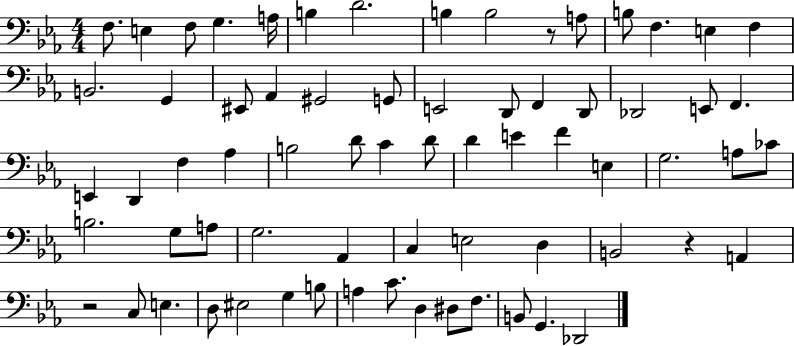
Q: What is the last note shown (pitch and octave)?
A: Db2